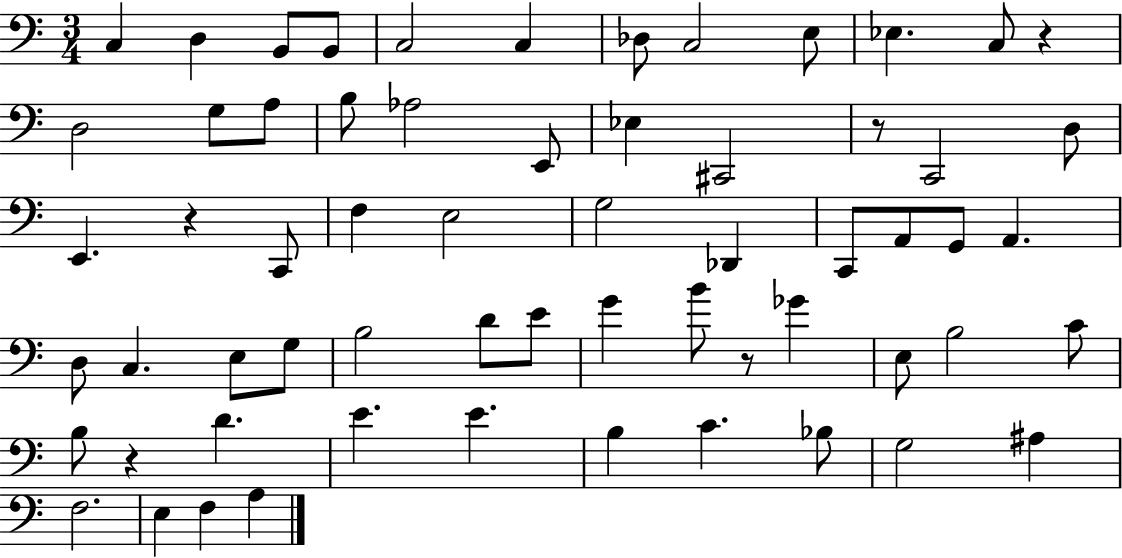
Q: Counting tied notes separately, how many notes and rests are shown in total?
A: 62